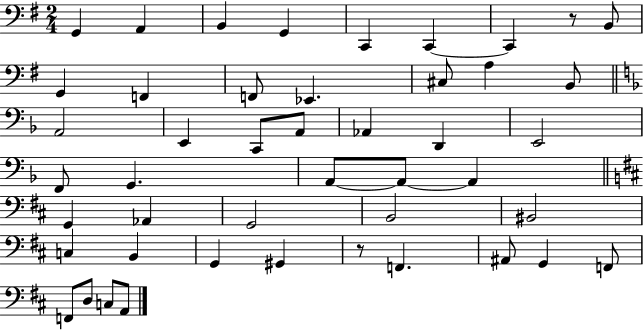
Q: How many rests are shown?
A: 2